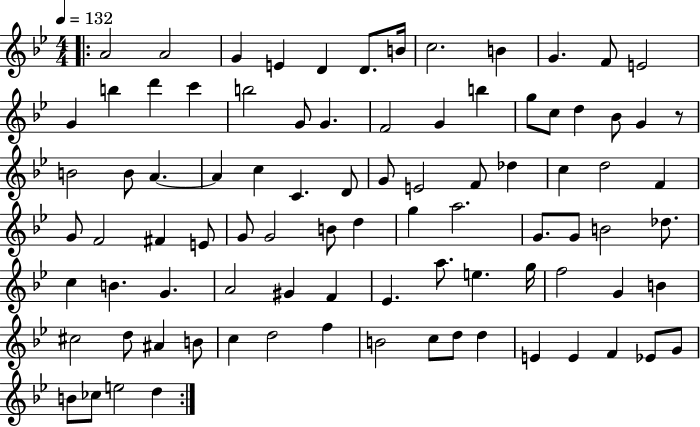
A4/h A4/h G4/q E4/q D4/q D4/e. B4/s C5/h. B4/q G4/q. F4/e E4/h G4/q B5/q D6/q C6/q B5/h G4/e G4/q. F4/h G4/q B5/q G5/e C5/e D5/q Bb4/e G4/q R/e B4/h B4/e A4/q. A4/q C5/q C4/q. D4/e G4/e E4/h F4/e Db5/q C5/q D5/h F4/q G4/e F4/h F#4/q E4/e G4/e G4/h B4/e D5/q G5/q A5/h. G4/e. G4/e B4/h Db5/e. C5/q B4/q. G4/q. A4/h G#4/q F4/q Eb4/q. A5/e. E5/q. G5/s F5/h G4/q B4/q C#5/h D5/e A#4/q B4/e C5/q D5/h F5/q B4/h C5/e D5/e D5/q E4/q E4/q F4/q Eb4/e G4/e B4/e Cb5/e E5/h D5/q